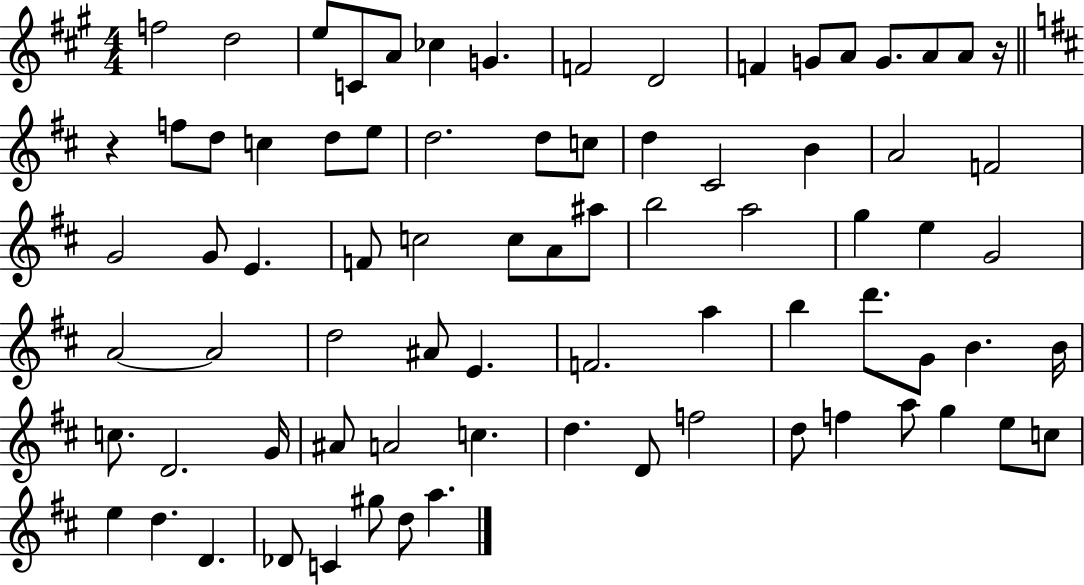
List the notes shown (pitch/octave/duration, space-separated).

F5/h D5/h E5/e C4/e A4/e Cb5/q G4/q. F4/h D4/h F4/q G4/e A4/e G4/e. A4/e A4/e R/s R/q F5/e D5/e C5/q D5/e E5/e D5/h. D5/e C5/e D5/q C#4/h B4/q A4/h F4/h G4/h G4/e E4/q. F4/e C5/h C5/e A4/e A#5/e B5/h A5/h G5/q E5/q G4/h A4/h A4/h D5/h A#4/e E4/q. F4/h. A5/q B5/q D6/e. G4/e B4/q. B4/s C5/e. D4/h. G4/s A#4/e A4/h C5/q. D5/q. D4/e F5/h D5/e F5/q A5/e G5/q E5/e C5/e E5/q D5/q. D4/q. Db4/e C4/q G#5/e D5/e A5/q.